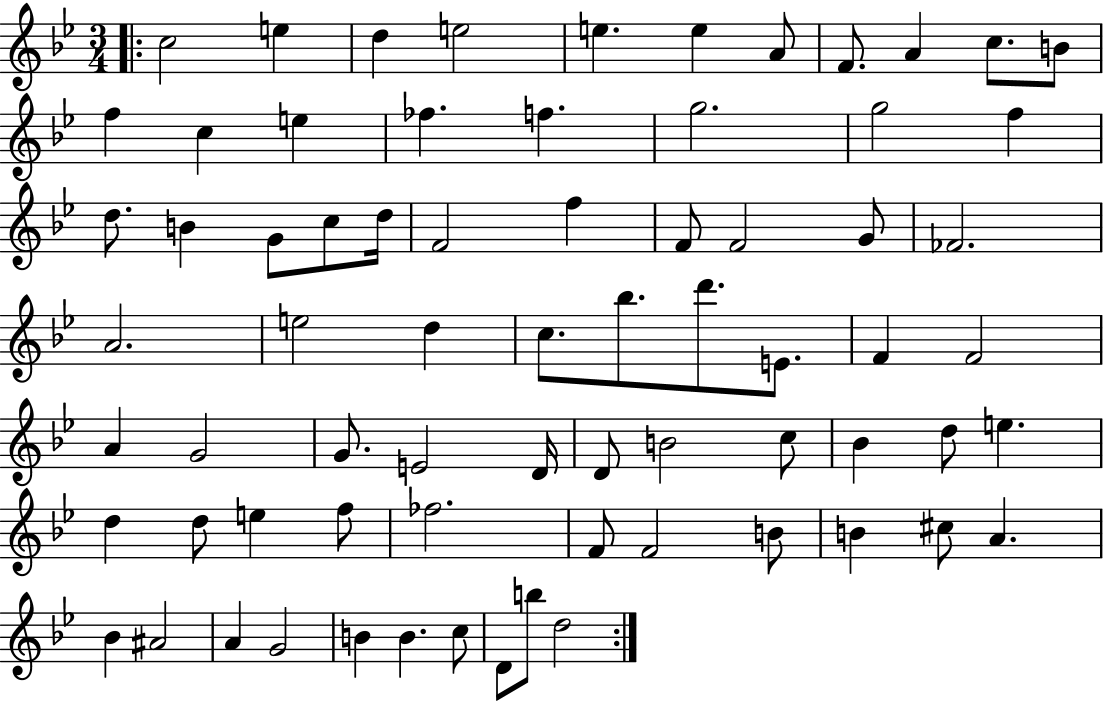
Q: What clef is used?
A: treble